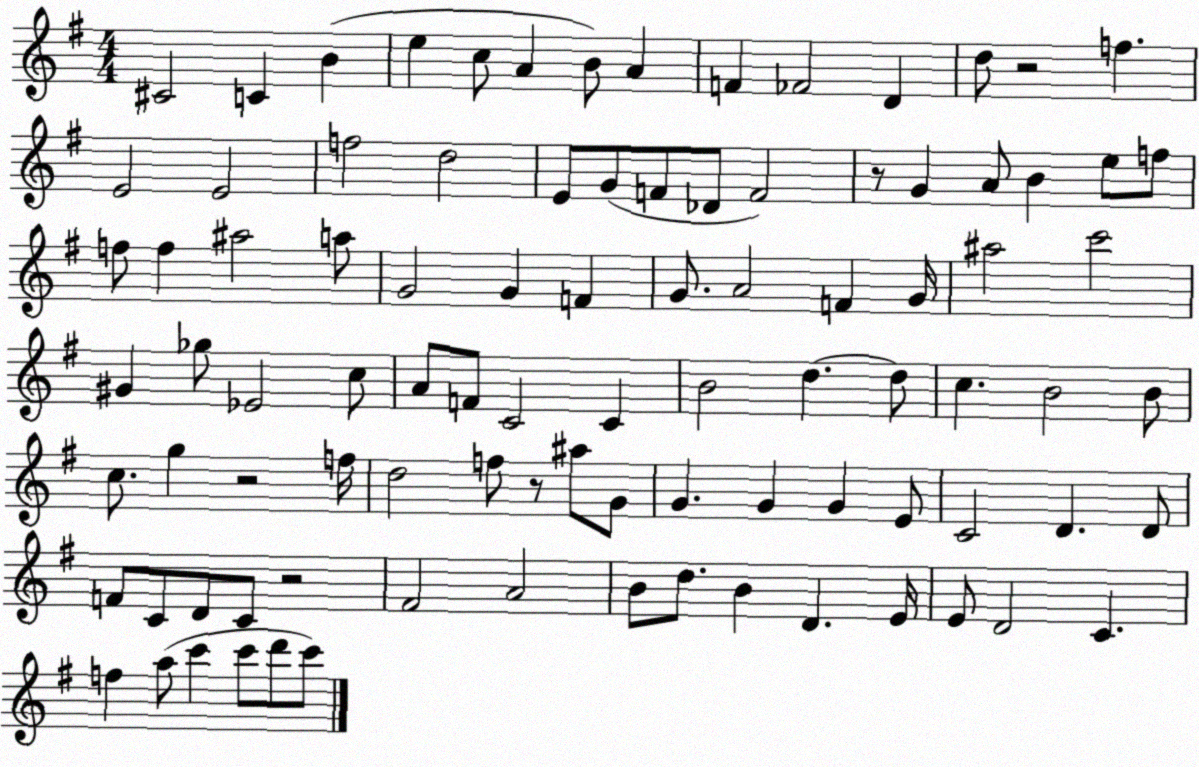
X:1
T:
M:4/4
L:1/8
K:G
^C4 =C2 (B2 | e2 c A2 B) A2 | =F2 _F4 D2 | d z4 =f3 |
E4 E4 | =f4 d4 | E (G =F _D =F4) | z G2 A B2 e =f |
=f =f2 ^a4 =a | G4 G2 =F2 | G3/2 A4 =F2 G/2 | ^a4 c'4 |
^G2 _g _E4 c | A =F C4 C2 | B4 d3- d | c3 B4 B |
c3/2 g2 z4 =f/2 | d4 =f z ^a G | G3 G2 G2 E | C4 D3 D |
=F C D C z4 | F4 A4 | B d3/2 B2 D3 E/2 | E D4 C3 |
=f2 (a c'2 c' d' c') |]